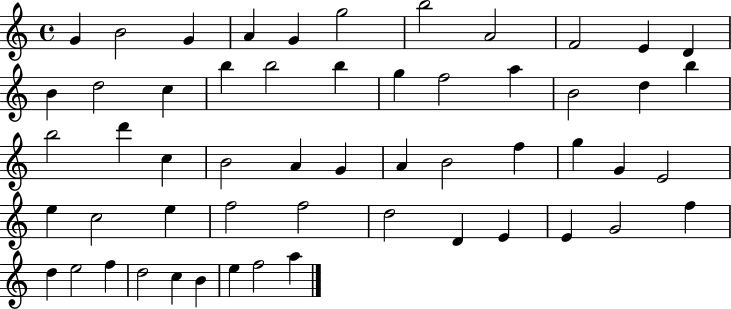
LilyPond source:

{
  \clef treble
  \time 4/4
  \defaultTimeSignature
  \key c \major
  g'4 b'2 g'4 | a'4 g'4 g''2 | b''2 a'2 | f'2 e'4 d'4 | \break b'4 d''2 c''4 | b''4 b''2 b''4 | g''4 f''2 a''4 | b'2 d''4 b''4 | \break b''2 d'''4 c''4 | b'2 a'4 g'4 | a'4 b'2 f''4 | g''4 g'4 e'2 | \break e''4 c''2 e''4 | f''2 f''2 | d''2 d'4 e'4 | e'4 g'2 f''4 | \break d''4 e''2 f''4 | d''2 c''4 b'4 | e''4 f''2 a''4 | \bar "|."
}